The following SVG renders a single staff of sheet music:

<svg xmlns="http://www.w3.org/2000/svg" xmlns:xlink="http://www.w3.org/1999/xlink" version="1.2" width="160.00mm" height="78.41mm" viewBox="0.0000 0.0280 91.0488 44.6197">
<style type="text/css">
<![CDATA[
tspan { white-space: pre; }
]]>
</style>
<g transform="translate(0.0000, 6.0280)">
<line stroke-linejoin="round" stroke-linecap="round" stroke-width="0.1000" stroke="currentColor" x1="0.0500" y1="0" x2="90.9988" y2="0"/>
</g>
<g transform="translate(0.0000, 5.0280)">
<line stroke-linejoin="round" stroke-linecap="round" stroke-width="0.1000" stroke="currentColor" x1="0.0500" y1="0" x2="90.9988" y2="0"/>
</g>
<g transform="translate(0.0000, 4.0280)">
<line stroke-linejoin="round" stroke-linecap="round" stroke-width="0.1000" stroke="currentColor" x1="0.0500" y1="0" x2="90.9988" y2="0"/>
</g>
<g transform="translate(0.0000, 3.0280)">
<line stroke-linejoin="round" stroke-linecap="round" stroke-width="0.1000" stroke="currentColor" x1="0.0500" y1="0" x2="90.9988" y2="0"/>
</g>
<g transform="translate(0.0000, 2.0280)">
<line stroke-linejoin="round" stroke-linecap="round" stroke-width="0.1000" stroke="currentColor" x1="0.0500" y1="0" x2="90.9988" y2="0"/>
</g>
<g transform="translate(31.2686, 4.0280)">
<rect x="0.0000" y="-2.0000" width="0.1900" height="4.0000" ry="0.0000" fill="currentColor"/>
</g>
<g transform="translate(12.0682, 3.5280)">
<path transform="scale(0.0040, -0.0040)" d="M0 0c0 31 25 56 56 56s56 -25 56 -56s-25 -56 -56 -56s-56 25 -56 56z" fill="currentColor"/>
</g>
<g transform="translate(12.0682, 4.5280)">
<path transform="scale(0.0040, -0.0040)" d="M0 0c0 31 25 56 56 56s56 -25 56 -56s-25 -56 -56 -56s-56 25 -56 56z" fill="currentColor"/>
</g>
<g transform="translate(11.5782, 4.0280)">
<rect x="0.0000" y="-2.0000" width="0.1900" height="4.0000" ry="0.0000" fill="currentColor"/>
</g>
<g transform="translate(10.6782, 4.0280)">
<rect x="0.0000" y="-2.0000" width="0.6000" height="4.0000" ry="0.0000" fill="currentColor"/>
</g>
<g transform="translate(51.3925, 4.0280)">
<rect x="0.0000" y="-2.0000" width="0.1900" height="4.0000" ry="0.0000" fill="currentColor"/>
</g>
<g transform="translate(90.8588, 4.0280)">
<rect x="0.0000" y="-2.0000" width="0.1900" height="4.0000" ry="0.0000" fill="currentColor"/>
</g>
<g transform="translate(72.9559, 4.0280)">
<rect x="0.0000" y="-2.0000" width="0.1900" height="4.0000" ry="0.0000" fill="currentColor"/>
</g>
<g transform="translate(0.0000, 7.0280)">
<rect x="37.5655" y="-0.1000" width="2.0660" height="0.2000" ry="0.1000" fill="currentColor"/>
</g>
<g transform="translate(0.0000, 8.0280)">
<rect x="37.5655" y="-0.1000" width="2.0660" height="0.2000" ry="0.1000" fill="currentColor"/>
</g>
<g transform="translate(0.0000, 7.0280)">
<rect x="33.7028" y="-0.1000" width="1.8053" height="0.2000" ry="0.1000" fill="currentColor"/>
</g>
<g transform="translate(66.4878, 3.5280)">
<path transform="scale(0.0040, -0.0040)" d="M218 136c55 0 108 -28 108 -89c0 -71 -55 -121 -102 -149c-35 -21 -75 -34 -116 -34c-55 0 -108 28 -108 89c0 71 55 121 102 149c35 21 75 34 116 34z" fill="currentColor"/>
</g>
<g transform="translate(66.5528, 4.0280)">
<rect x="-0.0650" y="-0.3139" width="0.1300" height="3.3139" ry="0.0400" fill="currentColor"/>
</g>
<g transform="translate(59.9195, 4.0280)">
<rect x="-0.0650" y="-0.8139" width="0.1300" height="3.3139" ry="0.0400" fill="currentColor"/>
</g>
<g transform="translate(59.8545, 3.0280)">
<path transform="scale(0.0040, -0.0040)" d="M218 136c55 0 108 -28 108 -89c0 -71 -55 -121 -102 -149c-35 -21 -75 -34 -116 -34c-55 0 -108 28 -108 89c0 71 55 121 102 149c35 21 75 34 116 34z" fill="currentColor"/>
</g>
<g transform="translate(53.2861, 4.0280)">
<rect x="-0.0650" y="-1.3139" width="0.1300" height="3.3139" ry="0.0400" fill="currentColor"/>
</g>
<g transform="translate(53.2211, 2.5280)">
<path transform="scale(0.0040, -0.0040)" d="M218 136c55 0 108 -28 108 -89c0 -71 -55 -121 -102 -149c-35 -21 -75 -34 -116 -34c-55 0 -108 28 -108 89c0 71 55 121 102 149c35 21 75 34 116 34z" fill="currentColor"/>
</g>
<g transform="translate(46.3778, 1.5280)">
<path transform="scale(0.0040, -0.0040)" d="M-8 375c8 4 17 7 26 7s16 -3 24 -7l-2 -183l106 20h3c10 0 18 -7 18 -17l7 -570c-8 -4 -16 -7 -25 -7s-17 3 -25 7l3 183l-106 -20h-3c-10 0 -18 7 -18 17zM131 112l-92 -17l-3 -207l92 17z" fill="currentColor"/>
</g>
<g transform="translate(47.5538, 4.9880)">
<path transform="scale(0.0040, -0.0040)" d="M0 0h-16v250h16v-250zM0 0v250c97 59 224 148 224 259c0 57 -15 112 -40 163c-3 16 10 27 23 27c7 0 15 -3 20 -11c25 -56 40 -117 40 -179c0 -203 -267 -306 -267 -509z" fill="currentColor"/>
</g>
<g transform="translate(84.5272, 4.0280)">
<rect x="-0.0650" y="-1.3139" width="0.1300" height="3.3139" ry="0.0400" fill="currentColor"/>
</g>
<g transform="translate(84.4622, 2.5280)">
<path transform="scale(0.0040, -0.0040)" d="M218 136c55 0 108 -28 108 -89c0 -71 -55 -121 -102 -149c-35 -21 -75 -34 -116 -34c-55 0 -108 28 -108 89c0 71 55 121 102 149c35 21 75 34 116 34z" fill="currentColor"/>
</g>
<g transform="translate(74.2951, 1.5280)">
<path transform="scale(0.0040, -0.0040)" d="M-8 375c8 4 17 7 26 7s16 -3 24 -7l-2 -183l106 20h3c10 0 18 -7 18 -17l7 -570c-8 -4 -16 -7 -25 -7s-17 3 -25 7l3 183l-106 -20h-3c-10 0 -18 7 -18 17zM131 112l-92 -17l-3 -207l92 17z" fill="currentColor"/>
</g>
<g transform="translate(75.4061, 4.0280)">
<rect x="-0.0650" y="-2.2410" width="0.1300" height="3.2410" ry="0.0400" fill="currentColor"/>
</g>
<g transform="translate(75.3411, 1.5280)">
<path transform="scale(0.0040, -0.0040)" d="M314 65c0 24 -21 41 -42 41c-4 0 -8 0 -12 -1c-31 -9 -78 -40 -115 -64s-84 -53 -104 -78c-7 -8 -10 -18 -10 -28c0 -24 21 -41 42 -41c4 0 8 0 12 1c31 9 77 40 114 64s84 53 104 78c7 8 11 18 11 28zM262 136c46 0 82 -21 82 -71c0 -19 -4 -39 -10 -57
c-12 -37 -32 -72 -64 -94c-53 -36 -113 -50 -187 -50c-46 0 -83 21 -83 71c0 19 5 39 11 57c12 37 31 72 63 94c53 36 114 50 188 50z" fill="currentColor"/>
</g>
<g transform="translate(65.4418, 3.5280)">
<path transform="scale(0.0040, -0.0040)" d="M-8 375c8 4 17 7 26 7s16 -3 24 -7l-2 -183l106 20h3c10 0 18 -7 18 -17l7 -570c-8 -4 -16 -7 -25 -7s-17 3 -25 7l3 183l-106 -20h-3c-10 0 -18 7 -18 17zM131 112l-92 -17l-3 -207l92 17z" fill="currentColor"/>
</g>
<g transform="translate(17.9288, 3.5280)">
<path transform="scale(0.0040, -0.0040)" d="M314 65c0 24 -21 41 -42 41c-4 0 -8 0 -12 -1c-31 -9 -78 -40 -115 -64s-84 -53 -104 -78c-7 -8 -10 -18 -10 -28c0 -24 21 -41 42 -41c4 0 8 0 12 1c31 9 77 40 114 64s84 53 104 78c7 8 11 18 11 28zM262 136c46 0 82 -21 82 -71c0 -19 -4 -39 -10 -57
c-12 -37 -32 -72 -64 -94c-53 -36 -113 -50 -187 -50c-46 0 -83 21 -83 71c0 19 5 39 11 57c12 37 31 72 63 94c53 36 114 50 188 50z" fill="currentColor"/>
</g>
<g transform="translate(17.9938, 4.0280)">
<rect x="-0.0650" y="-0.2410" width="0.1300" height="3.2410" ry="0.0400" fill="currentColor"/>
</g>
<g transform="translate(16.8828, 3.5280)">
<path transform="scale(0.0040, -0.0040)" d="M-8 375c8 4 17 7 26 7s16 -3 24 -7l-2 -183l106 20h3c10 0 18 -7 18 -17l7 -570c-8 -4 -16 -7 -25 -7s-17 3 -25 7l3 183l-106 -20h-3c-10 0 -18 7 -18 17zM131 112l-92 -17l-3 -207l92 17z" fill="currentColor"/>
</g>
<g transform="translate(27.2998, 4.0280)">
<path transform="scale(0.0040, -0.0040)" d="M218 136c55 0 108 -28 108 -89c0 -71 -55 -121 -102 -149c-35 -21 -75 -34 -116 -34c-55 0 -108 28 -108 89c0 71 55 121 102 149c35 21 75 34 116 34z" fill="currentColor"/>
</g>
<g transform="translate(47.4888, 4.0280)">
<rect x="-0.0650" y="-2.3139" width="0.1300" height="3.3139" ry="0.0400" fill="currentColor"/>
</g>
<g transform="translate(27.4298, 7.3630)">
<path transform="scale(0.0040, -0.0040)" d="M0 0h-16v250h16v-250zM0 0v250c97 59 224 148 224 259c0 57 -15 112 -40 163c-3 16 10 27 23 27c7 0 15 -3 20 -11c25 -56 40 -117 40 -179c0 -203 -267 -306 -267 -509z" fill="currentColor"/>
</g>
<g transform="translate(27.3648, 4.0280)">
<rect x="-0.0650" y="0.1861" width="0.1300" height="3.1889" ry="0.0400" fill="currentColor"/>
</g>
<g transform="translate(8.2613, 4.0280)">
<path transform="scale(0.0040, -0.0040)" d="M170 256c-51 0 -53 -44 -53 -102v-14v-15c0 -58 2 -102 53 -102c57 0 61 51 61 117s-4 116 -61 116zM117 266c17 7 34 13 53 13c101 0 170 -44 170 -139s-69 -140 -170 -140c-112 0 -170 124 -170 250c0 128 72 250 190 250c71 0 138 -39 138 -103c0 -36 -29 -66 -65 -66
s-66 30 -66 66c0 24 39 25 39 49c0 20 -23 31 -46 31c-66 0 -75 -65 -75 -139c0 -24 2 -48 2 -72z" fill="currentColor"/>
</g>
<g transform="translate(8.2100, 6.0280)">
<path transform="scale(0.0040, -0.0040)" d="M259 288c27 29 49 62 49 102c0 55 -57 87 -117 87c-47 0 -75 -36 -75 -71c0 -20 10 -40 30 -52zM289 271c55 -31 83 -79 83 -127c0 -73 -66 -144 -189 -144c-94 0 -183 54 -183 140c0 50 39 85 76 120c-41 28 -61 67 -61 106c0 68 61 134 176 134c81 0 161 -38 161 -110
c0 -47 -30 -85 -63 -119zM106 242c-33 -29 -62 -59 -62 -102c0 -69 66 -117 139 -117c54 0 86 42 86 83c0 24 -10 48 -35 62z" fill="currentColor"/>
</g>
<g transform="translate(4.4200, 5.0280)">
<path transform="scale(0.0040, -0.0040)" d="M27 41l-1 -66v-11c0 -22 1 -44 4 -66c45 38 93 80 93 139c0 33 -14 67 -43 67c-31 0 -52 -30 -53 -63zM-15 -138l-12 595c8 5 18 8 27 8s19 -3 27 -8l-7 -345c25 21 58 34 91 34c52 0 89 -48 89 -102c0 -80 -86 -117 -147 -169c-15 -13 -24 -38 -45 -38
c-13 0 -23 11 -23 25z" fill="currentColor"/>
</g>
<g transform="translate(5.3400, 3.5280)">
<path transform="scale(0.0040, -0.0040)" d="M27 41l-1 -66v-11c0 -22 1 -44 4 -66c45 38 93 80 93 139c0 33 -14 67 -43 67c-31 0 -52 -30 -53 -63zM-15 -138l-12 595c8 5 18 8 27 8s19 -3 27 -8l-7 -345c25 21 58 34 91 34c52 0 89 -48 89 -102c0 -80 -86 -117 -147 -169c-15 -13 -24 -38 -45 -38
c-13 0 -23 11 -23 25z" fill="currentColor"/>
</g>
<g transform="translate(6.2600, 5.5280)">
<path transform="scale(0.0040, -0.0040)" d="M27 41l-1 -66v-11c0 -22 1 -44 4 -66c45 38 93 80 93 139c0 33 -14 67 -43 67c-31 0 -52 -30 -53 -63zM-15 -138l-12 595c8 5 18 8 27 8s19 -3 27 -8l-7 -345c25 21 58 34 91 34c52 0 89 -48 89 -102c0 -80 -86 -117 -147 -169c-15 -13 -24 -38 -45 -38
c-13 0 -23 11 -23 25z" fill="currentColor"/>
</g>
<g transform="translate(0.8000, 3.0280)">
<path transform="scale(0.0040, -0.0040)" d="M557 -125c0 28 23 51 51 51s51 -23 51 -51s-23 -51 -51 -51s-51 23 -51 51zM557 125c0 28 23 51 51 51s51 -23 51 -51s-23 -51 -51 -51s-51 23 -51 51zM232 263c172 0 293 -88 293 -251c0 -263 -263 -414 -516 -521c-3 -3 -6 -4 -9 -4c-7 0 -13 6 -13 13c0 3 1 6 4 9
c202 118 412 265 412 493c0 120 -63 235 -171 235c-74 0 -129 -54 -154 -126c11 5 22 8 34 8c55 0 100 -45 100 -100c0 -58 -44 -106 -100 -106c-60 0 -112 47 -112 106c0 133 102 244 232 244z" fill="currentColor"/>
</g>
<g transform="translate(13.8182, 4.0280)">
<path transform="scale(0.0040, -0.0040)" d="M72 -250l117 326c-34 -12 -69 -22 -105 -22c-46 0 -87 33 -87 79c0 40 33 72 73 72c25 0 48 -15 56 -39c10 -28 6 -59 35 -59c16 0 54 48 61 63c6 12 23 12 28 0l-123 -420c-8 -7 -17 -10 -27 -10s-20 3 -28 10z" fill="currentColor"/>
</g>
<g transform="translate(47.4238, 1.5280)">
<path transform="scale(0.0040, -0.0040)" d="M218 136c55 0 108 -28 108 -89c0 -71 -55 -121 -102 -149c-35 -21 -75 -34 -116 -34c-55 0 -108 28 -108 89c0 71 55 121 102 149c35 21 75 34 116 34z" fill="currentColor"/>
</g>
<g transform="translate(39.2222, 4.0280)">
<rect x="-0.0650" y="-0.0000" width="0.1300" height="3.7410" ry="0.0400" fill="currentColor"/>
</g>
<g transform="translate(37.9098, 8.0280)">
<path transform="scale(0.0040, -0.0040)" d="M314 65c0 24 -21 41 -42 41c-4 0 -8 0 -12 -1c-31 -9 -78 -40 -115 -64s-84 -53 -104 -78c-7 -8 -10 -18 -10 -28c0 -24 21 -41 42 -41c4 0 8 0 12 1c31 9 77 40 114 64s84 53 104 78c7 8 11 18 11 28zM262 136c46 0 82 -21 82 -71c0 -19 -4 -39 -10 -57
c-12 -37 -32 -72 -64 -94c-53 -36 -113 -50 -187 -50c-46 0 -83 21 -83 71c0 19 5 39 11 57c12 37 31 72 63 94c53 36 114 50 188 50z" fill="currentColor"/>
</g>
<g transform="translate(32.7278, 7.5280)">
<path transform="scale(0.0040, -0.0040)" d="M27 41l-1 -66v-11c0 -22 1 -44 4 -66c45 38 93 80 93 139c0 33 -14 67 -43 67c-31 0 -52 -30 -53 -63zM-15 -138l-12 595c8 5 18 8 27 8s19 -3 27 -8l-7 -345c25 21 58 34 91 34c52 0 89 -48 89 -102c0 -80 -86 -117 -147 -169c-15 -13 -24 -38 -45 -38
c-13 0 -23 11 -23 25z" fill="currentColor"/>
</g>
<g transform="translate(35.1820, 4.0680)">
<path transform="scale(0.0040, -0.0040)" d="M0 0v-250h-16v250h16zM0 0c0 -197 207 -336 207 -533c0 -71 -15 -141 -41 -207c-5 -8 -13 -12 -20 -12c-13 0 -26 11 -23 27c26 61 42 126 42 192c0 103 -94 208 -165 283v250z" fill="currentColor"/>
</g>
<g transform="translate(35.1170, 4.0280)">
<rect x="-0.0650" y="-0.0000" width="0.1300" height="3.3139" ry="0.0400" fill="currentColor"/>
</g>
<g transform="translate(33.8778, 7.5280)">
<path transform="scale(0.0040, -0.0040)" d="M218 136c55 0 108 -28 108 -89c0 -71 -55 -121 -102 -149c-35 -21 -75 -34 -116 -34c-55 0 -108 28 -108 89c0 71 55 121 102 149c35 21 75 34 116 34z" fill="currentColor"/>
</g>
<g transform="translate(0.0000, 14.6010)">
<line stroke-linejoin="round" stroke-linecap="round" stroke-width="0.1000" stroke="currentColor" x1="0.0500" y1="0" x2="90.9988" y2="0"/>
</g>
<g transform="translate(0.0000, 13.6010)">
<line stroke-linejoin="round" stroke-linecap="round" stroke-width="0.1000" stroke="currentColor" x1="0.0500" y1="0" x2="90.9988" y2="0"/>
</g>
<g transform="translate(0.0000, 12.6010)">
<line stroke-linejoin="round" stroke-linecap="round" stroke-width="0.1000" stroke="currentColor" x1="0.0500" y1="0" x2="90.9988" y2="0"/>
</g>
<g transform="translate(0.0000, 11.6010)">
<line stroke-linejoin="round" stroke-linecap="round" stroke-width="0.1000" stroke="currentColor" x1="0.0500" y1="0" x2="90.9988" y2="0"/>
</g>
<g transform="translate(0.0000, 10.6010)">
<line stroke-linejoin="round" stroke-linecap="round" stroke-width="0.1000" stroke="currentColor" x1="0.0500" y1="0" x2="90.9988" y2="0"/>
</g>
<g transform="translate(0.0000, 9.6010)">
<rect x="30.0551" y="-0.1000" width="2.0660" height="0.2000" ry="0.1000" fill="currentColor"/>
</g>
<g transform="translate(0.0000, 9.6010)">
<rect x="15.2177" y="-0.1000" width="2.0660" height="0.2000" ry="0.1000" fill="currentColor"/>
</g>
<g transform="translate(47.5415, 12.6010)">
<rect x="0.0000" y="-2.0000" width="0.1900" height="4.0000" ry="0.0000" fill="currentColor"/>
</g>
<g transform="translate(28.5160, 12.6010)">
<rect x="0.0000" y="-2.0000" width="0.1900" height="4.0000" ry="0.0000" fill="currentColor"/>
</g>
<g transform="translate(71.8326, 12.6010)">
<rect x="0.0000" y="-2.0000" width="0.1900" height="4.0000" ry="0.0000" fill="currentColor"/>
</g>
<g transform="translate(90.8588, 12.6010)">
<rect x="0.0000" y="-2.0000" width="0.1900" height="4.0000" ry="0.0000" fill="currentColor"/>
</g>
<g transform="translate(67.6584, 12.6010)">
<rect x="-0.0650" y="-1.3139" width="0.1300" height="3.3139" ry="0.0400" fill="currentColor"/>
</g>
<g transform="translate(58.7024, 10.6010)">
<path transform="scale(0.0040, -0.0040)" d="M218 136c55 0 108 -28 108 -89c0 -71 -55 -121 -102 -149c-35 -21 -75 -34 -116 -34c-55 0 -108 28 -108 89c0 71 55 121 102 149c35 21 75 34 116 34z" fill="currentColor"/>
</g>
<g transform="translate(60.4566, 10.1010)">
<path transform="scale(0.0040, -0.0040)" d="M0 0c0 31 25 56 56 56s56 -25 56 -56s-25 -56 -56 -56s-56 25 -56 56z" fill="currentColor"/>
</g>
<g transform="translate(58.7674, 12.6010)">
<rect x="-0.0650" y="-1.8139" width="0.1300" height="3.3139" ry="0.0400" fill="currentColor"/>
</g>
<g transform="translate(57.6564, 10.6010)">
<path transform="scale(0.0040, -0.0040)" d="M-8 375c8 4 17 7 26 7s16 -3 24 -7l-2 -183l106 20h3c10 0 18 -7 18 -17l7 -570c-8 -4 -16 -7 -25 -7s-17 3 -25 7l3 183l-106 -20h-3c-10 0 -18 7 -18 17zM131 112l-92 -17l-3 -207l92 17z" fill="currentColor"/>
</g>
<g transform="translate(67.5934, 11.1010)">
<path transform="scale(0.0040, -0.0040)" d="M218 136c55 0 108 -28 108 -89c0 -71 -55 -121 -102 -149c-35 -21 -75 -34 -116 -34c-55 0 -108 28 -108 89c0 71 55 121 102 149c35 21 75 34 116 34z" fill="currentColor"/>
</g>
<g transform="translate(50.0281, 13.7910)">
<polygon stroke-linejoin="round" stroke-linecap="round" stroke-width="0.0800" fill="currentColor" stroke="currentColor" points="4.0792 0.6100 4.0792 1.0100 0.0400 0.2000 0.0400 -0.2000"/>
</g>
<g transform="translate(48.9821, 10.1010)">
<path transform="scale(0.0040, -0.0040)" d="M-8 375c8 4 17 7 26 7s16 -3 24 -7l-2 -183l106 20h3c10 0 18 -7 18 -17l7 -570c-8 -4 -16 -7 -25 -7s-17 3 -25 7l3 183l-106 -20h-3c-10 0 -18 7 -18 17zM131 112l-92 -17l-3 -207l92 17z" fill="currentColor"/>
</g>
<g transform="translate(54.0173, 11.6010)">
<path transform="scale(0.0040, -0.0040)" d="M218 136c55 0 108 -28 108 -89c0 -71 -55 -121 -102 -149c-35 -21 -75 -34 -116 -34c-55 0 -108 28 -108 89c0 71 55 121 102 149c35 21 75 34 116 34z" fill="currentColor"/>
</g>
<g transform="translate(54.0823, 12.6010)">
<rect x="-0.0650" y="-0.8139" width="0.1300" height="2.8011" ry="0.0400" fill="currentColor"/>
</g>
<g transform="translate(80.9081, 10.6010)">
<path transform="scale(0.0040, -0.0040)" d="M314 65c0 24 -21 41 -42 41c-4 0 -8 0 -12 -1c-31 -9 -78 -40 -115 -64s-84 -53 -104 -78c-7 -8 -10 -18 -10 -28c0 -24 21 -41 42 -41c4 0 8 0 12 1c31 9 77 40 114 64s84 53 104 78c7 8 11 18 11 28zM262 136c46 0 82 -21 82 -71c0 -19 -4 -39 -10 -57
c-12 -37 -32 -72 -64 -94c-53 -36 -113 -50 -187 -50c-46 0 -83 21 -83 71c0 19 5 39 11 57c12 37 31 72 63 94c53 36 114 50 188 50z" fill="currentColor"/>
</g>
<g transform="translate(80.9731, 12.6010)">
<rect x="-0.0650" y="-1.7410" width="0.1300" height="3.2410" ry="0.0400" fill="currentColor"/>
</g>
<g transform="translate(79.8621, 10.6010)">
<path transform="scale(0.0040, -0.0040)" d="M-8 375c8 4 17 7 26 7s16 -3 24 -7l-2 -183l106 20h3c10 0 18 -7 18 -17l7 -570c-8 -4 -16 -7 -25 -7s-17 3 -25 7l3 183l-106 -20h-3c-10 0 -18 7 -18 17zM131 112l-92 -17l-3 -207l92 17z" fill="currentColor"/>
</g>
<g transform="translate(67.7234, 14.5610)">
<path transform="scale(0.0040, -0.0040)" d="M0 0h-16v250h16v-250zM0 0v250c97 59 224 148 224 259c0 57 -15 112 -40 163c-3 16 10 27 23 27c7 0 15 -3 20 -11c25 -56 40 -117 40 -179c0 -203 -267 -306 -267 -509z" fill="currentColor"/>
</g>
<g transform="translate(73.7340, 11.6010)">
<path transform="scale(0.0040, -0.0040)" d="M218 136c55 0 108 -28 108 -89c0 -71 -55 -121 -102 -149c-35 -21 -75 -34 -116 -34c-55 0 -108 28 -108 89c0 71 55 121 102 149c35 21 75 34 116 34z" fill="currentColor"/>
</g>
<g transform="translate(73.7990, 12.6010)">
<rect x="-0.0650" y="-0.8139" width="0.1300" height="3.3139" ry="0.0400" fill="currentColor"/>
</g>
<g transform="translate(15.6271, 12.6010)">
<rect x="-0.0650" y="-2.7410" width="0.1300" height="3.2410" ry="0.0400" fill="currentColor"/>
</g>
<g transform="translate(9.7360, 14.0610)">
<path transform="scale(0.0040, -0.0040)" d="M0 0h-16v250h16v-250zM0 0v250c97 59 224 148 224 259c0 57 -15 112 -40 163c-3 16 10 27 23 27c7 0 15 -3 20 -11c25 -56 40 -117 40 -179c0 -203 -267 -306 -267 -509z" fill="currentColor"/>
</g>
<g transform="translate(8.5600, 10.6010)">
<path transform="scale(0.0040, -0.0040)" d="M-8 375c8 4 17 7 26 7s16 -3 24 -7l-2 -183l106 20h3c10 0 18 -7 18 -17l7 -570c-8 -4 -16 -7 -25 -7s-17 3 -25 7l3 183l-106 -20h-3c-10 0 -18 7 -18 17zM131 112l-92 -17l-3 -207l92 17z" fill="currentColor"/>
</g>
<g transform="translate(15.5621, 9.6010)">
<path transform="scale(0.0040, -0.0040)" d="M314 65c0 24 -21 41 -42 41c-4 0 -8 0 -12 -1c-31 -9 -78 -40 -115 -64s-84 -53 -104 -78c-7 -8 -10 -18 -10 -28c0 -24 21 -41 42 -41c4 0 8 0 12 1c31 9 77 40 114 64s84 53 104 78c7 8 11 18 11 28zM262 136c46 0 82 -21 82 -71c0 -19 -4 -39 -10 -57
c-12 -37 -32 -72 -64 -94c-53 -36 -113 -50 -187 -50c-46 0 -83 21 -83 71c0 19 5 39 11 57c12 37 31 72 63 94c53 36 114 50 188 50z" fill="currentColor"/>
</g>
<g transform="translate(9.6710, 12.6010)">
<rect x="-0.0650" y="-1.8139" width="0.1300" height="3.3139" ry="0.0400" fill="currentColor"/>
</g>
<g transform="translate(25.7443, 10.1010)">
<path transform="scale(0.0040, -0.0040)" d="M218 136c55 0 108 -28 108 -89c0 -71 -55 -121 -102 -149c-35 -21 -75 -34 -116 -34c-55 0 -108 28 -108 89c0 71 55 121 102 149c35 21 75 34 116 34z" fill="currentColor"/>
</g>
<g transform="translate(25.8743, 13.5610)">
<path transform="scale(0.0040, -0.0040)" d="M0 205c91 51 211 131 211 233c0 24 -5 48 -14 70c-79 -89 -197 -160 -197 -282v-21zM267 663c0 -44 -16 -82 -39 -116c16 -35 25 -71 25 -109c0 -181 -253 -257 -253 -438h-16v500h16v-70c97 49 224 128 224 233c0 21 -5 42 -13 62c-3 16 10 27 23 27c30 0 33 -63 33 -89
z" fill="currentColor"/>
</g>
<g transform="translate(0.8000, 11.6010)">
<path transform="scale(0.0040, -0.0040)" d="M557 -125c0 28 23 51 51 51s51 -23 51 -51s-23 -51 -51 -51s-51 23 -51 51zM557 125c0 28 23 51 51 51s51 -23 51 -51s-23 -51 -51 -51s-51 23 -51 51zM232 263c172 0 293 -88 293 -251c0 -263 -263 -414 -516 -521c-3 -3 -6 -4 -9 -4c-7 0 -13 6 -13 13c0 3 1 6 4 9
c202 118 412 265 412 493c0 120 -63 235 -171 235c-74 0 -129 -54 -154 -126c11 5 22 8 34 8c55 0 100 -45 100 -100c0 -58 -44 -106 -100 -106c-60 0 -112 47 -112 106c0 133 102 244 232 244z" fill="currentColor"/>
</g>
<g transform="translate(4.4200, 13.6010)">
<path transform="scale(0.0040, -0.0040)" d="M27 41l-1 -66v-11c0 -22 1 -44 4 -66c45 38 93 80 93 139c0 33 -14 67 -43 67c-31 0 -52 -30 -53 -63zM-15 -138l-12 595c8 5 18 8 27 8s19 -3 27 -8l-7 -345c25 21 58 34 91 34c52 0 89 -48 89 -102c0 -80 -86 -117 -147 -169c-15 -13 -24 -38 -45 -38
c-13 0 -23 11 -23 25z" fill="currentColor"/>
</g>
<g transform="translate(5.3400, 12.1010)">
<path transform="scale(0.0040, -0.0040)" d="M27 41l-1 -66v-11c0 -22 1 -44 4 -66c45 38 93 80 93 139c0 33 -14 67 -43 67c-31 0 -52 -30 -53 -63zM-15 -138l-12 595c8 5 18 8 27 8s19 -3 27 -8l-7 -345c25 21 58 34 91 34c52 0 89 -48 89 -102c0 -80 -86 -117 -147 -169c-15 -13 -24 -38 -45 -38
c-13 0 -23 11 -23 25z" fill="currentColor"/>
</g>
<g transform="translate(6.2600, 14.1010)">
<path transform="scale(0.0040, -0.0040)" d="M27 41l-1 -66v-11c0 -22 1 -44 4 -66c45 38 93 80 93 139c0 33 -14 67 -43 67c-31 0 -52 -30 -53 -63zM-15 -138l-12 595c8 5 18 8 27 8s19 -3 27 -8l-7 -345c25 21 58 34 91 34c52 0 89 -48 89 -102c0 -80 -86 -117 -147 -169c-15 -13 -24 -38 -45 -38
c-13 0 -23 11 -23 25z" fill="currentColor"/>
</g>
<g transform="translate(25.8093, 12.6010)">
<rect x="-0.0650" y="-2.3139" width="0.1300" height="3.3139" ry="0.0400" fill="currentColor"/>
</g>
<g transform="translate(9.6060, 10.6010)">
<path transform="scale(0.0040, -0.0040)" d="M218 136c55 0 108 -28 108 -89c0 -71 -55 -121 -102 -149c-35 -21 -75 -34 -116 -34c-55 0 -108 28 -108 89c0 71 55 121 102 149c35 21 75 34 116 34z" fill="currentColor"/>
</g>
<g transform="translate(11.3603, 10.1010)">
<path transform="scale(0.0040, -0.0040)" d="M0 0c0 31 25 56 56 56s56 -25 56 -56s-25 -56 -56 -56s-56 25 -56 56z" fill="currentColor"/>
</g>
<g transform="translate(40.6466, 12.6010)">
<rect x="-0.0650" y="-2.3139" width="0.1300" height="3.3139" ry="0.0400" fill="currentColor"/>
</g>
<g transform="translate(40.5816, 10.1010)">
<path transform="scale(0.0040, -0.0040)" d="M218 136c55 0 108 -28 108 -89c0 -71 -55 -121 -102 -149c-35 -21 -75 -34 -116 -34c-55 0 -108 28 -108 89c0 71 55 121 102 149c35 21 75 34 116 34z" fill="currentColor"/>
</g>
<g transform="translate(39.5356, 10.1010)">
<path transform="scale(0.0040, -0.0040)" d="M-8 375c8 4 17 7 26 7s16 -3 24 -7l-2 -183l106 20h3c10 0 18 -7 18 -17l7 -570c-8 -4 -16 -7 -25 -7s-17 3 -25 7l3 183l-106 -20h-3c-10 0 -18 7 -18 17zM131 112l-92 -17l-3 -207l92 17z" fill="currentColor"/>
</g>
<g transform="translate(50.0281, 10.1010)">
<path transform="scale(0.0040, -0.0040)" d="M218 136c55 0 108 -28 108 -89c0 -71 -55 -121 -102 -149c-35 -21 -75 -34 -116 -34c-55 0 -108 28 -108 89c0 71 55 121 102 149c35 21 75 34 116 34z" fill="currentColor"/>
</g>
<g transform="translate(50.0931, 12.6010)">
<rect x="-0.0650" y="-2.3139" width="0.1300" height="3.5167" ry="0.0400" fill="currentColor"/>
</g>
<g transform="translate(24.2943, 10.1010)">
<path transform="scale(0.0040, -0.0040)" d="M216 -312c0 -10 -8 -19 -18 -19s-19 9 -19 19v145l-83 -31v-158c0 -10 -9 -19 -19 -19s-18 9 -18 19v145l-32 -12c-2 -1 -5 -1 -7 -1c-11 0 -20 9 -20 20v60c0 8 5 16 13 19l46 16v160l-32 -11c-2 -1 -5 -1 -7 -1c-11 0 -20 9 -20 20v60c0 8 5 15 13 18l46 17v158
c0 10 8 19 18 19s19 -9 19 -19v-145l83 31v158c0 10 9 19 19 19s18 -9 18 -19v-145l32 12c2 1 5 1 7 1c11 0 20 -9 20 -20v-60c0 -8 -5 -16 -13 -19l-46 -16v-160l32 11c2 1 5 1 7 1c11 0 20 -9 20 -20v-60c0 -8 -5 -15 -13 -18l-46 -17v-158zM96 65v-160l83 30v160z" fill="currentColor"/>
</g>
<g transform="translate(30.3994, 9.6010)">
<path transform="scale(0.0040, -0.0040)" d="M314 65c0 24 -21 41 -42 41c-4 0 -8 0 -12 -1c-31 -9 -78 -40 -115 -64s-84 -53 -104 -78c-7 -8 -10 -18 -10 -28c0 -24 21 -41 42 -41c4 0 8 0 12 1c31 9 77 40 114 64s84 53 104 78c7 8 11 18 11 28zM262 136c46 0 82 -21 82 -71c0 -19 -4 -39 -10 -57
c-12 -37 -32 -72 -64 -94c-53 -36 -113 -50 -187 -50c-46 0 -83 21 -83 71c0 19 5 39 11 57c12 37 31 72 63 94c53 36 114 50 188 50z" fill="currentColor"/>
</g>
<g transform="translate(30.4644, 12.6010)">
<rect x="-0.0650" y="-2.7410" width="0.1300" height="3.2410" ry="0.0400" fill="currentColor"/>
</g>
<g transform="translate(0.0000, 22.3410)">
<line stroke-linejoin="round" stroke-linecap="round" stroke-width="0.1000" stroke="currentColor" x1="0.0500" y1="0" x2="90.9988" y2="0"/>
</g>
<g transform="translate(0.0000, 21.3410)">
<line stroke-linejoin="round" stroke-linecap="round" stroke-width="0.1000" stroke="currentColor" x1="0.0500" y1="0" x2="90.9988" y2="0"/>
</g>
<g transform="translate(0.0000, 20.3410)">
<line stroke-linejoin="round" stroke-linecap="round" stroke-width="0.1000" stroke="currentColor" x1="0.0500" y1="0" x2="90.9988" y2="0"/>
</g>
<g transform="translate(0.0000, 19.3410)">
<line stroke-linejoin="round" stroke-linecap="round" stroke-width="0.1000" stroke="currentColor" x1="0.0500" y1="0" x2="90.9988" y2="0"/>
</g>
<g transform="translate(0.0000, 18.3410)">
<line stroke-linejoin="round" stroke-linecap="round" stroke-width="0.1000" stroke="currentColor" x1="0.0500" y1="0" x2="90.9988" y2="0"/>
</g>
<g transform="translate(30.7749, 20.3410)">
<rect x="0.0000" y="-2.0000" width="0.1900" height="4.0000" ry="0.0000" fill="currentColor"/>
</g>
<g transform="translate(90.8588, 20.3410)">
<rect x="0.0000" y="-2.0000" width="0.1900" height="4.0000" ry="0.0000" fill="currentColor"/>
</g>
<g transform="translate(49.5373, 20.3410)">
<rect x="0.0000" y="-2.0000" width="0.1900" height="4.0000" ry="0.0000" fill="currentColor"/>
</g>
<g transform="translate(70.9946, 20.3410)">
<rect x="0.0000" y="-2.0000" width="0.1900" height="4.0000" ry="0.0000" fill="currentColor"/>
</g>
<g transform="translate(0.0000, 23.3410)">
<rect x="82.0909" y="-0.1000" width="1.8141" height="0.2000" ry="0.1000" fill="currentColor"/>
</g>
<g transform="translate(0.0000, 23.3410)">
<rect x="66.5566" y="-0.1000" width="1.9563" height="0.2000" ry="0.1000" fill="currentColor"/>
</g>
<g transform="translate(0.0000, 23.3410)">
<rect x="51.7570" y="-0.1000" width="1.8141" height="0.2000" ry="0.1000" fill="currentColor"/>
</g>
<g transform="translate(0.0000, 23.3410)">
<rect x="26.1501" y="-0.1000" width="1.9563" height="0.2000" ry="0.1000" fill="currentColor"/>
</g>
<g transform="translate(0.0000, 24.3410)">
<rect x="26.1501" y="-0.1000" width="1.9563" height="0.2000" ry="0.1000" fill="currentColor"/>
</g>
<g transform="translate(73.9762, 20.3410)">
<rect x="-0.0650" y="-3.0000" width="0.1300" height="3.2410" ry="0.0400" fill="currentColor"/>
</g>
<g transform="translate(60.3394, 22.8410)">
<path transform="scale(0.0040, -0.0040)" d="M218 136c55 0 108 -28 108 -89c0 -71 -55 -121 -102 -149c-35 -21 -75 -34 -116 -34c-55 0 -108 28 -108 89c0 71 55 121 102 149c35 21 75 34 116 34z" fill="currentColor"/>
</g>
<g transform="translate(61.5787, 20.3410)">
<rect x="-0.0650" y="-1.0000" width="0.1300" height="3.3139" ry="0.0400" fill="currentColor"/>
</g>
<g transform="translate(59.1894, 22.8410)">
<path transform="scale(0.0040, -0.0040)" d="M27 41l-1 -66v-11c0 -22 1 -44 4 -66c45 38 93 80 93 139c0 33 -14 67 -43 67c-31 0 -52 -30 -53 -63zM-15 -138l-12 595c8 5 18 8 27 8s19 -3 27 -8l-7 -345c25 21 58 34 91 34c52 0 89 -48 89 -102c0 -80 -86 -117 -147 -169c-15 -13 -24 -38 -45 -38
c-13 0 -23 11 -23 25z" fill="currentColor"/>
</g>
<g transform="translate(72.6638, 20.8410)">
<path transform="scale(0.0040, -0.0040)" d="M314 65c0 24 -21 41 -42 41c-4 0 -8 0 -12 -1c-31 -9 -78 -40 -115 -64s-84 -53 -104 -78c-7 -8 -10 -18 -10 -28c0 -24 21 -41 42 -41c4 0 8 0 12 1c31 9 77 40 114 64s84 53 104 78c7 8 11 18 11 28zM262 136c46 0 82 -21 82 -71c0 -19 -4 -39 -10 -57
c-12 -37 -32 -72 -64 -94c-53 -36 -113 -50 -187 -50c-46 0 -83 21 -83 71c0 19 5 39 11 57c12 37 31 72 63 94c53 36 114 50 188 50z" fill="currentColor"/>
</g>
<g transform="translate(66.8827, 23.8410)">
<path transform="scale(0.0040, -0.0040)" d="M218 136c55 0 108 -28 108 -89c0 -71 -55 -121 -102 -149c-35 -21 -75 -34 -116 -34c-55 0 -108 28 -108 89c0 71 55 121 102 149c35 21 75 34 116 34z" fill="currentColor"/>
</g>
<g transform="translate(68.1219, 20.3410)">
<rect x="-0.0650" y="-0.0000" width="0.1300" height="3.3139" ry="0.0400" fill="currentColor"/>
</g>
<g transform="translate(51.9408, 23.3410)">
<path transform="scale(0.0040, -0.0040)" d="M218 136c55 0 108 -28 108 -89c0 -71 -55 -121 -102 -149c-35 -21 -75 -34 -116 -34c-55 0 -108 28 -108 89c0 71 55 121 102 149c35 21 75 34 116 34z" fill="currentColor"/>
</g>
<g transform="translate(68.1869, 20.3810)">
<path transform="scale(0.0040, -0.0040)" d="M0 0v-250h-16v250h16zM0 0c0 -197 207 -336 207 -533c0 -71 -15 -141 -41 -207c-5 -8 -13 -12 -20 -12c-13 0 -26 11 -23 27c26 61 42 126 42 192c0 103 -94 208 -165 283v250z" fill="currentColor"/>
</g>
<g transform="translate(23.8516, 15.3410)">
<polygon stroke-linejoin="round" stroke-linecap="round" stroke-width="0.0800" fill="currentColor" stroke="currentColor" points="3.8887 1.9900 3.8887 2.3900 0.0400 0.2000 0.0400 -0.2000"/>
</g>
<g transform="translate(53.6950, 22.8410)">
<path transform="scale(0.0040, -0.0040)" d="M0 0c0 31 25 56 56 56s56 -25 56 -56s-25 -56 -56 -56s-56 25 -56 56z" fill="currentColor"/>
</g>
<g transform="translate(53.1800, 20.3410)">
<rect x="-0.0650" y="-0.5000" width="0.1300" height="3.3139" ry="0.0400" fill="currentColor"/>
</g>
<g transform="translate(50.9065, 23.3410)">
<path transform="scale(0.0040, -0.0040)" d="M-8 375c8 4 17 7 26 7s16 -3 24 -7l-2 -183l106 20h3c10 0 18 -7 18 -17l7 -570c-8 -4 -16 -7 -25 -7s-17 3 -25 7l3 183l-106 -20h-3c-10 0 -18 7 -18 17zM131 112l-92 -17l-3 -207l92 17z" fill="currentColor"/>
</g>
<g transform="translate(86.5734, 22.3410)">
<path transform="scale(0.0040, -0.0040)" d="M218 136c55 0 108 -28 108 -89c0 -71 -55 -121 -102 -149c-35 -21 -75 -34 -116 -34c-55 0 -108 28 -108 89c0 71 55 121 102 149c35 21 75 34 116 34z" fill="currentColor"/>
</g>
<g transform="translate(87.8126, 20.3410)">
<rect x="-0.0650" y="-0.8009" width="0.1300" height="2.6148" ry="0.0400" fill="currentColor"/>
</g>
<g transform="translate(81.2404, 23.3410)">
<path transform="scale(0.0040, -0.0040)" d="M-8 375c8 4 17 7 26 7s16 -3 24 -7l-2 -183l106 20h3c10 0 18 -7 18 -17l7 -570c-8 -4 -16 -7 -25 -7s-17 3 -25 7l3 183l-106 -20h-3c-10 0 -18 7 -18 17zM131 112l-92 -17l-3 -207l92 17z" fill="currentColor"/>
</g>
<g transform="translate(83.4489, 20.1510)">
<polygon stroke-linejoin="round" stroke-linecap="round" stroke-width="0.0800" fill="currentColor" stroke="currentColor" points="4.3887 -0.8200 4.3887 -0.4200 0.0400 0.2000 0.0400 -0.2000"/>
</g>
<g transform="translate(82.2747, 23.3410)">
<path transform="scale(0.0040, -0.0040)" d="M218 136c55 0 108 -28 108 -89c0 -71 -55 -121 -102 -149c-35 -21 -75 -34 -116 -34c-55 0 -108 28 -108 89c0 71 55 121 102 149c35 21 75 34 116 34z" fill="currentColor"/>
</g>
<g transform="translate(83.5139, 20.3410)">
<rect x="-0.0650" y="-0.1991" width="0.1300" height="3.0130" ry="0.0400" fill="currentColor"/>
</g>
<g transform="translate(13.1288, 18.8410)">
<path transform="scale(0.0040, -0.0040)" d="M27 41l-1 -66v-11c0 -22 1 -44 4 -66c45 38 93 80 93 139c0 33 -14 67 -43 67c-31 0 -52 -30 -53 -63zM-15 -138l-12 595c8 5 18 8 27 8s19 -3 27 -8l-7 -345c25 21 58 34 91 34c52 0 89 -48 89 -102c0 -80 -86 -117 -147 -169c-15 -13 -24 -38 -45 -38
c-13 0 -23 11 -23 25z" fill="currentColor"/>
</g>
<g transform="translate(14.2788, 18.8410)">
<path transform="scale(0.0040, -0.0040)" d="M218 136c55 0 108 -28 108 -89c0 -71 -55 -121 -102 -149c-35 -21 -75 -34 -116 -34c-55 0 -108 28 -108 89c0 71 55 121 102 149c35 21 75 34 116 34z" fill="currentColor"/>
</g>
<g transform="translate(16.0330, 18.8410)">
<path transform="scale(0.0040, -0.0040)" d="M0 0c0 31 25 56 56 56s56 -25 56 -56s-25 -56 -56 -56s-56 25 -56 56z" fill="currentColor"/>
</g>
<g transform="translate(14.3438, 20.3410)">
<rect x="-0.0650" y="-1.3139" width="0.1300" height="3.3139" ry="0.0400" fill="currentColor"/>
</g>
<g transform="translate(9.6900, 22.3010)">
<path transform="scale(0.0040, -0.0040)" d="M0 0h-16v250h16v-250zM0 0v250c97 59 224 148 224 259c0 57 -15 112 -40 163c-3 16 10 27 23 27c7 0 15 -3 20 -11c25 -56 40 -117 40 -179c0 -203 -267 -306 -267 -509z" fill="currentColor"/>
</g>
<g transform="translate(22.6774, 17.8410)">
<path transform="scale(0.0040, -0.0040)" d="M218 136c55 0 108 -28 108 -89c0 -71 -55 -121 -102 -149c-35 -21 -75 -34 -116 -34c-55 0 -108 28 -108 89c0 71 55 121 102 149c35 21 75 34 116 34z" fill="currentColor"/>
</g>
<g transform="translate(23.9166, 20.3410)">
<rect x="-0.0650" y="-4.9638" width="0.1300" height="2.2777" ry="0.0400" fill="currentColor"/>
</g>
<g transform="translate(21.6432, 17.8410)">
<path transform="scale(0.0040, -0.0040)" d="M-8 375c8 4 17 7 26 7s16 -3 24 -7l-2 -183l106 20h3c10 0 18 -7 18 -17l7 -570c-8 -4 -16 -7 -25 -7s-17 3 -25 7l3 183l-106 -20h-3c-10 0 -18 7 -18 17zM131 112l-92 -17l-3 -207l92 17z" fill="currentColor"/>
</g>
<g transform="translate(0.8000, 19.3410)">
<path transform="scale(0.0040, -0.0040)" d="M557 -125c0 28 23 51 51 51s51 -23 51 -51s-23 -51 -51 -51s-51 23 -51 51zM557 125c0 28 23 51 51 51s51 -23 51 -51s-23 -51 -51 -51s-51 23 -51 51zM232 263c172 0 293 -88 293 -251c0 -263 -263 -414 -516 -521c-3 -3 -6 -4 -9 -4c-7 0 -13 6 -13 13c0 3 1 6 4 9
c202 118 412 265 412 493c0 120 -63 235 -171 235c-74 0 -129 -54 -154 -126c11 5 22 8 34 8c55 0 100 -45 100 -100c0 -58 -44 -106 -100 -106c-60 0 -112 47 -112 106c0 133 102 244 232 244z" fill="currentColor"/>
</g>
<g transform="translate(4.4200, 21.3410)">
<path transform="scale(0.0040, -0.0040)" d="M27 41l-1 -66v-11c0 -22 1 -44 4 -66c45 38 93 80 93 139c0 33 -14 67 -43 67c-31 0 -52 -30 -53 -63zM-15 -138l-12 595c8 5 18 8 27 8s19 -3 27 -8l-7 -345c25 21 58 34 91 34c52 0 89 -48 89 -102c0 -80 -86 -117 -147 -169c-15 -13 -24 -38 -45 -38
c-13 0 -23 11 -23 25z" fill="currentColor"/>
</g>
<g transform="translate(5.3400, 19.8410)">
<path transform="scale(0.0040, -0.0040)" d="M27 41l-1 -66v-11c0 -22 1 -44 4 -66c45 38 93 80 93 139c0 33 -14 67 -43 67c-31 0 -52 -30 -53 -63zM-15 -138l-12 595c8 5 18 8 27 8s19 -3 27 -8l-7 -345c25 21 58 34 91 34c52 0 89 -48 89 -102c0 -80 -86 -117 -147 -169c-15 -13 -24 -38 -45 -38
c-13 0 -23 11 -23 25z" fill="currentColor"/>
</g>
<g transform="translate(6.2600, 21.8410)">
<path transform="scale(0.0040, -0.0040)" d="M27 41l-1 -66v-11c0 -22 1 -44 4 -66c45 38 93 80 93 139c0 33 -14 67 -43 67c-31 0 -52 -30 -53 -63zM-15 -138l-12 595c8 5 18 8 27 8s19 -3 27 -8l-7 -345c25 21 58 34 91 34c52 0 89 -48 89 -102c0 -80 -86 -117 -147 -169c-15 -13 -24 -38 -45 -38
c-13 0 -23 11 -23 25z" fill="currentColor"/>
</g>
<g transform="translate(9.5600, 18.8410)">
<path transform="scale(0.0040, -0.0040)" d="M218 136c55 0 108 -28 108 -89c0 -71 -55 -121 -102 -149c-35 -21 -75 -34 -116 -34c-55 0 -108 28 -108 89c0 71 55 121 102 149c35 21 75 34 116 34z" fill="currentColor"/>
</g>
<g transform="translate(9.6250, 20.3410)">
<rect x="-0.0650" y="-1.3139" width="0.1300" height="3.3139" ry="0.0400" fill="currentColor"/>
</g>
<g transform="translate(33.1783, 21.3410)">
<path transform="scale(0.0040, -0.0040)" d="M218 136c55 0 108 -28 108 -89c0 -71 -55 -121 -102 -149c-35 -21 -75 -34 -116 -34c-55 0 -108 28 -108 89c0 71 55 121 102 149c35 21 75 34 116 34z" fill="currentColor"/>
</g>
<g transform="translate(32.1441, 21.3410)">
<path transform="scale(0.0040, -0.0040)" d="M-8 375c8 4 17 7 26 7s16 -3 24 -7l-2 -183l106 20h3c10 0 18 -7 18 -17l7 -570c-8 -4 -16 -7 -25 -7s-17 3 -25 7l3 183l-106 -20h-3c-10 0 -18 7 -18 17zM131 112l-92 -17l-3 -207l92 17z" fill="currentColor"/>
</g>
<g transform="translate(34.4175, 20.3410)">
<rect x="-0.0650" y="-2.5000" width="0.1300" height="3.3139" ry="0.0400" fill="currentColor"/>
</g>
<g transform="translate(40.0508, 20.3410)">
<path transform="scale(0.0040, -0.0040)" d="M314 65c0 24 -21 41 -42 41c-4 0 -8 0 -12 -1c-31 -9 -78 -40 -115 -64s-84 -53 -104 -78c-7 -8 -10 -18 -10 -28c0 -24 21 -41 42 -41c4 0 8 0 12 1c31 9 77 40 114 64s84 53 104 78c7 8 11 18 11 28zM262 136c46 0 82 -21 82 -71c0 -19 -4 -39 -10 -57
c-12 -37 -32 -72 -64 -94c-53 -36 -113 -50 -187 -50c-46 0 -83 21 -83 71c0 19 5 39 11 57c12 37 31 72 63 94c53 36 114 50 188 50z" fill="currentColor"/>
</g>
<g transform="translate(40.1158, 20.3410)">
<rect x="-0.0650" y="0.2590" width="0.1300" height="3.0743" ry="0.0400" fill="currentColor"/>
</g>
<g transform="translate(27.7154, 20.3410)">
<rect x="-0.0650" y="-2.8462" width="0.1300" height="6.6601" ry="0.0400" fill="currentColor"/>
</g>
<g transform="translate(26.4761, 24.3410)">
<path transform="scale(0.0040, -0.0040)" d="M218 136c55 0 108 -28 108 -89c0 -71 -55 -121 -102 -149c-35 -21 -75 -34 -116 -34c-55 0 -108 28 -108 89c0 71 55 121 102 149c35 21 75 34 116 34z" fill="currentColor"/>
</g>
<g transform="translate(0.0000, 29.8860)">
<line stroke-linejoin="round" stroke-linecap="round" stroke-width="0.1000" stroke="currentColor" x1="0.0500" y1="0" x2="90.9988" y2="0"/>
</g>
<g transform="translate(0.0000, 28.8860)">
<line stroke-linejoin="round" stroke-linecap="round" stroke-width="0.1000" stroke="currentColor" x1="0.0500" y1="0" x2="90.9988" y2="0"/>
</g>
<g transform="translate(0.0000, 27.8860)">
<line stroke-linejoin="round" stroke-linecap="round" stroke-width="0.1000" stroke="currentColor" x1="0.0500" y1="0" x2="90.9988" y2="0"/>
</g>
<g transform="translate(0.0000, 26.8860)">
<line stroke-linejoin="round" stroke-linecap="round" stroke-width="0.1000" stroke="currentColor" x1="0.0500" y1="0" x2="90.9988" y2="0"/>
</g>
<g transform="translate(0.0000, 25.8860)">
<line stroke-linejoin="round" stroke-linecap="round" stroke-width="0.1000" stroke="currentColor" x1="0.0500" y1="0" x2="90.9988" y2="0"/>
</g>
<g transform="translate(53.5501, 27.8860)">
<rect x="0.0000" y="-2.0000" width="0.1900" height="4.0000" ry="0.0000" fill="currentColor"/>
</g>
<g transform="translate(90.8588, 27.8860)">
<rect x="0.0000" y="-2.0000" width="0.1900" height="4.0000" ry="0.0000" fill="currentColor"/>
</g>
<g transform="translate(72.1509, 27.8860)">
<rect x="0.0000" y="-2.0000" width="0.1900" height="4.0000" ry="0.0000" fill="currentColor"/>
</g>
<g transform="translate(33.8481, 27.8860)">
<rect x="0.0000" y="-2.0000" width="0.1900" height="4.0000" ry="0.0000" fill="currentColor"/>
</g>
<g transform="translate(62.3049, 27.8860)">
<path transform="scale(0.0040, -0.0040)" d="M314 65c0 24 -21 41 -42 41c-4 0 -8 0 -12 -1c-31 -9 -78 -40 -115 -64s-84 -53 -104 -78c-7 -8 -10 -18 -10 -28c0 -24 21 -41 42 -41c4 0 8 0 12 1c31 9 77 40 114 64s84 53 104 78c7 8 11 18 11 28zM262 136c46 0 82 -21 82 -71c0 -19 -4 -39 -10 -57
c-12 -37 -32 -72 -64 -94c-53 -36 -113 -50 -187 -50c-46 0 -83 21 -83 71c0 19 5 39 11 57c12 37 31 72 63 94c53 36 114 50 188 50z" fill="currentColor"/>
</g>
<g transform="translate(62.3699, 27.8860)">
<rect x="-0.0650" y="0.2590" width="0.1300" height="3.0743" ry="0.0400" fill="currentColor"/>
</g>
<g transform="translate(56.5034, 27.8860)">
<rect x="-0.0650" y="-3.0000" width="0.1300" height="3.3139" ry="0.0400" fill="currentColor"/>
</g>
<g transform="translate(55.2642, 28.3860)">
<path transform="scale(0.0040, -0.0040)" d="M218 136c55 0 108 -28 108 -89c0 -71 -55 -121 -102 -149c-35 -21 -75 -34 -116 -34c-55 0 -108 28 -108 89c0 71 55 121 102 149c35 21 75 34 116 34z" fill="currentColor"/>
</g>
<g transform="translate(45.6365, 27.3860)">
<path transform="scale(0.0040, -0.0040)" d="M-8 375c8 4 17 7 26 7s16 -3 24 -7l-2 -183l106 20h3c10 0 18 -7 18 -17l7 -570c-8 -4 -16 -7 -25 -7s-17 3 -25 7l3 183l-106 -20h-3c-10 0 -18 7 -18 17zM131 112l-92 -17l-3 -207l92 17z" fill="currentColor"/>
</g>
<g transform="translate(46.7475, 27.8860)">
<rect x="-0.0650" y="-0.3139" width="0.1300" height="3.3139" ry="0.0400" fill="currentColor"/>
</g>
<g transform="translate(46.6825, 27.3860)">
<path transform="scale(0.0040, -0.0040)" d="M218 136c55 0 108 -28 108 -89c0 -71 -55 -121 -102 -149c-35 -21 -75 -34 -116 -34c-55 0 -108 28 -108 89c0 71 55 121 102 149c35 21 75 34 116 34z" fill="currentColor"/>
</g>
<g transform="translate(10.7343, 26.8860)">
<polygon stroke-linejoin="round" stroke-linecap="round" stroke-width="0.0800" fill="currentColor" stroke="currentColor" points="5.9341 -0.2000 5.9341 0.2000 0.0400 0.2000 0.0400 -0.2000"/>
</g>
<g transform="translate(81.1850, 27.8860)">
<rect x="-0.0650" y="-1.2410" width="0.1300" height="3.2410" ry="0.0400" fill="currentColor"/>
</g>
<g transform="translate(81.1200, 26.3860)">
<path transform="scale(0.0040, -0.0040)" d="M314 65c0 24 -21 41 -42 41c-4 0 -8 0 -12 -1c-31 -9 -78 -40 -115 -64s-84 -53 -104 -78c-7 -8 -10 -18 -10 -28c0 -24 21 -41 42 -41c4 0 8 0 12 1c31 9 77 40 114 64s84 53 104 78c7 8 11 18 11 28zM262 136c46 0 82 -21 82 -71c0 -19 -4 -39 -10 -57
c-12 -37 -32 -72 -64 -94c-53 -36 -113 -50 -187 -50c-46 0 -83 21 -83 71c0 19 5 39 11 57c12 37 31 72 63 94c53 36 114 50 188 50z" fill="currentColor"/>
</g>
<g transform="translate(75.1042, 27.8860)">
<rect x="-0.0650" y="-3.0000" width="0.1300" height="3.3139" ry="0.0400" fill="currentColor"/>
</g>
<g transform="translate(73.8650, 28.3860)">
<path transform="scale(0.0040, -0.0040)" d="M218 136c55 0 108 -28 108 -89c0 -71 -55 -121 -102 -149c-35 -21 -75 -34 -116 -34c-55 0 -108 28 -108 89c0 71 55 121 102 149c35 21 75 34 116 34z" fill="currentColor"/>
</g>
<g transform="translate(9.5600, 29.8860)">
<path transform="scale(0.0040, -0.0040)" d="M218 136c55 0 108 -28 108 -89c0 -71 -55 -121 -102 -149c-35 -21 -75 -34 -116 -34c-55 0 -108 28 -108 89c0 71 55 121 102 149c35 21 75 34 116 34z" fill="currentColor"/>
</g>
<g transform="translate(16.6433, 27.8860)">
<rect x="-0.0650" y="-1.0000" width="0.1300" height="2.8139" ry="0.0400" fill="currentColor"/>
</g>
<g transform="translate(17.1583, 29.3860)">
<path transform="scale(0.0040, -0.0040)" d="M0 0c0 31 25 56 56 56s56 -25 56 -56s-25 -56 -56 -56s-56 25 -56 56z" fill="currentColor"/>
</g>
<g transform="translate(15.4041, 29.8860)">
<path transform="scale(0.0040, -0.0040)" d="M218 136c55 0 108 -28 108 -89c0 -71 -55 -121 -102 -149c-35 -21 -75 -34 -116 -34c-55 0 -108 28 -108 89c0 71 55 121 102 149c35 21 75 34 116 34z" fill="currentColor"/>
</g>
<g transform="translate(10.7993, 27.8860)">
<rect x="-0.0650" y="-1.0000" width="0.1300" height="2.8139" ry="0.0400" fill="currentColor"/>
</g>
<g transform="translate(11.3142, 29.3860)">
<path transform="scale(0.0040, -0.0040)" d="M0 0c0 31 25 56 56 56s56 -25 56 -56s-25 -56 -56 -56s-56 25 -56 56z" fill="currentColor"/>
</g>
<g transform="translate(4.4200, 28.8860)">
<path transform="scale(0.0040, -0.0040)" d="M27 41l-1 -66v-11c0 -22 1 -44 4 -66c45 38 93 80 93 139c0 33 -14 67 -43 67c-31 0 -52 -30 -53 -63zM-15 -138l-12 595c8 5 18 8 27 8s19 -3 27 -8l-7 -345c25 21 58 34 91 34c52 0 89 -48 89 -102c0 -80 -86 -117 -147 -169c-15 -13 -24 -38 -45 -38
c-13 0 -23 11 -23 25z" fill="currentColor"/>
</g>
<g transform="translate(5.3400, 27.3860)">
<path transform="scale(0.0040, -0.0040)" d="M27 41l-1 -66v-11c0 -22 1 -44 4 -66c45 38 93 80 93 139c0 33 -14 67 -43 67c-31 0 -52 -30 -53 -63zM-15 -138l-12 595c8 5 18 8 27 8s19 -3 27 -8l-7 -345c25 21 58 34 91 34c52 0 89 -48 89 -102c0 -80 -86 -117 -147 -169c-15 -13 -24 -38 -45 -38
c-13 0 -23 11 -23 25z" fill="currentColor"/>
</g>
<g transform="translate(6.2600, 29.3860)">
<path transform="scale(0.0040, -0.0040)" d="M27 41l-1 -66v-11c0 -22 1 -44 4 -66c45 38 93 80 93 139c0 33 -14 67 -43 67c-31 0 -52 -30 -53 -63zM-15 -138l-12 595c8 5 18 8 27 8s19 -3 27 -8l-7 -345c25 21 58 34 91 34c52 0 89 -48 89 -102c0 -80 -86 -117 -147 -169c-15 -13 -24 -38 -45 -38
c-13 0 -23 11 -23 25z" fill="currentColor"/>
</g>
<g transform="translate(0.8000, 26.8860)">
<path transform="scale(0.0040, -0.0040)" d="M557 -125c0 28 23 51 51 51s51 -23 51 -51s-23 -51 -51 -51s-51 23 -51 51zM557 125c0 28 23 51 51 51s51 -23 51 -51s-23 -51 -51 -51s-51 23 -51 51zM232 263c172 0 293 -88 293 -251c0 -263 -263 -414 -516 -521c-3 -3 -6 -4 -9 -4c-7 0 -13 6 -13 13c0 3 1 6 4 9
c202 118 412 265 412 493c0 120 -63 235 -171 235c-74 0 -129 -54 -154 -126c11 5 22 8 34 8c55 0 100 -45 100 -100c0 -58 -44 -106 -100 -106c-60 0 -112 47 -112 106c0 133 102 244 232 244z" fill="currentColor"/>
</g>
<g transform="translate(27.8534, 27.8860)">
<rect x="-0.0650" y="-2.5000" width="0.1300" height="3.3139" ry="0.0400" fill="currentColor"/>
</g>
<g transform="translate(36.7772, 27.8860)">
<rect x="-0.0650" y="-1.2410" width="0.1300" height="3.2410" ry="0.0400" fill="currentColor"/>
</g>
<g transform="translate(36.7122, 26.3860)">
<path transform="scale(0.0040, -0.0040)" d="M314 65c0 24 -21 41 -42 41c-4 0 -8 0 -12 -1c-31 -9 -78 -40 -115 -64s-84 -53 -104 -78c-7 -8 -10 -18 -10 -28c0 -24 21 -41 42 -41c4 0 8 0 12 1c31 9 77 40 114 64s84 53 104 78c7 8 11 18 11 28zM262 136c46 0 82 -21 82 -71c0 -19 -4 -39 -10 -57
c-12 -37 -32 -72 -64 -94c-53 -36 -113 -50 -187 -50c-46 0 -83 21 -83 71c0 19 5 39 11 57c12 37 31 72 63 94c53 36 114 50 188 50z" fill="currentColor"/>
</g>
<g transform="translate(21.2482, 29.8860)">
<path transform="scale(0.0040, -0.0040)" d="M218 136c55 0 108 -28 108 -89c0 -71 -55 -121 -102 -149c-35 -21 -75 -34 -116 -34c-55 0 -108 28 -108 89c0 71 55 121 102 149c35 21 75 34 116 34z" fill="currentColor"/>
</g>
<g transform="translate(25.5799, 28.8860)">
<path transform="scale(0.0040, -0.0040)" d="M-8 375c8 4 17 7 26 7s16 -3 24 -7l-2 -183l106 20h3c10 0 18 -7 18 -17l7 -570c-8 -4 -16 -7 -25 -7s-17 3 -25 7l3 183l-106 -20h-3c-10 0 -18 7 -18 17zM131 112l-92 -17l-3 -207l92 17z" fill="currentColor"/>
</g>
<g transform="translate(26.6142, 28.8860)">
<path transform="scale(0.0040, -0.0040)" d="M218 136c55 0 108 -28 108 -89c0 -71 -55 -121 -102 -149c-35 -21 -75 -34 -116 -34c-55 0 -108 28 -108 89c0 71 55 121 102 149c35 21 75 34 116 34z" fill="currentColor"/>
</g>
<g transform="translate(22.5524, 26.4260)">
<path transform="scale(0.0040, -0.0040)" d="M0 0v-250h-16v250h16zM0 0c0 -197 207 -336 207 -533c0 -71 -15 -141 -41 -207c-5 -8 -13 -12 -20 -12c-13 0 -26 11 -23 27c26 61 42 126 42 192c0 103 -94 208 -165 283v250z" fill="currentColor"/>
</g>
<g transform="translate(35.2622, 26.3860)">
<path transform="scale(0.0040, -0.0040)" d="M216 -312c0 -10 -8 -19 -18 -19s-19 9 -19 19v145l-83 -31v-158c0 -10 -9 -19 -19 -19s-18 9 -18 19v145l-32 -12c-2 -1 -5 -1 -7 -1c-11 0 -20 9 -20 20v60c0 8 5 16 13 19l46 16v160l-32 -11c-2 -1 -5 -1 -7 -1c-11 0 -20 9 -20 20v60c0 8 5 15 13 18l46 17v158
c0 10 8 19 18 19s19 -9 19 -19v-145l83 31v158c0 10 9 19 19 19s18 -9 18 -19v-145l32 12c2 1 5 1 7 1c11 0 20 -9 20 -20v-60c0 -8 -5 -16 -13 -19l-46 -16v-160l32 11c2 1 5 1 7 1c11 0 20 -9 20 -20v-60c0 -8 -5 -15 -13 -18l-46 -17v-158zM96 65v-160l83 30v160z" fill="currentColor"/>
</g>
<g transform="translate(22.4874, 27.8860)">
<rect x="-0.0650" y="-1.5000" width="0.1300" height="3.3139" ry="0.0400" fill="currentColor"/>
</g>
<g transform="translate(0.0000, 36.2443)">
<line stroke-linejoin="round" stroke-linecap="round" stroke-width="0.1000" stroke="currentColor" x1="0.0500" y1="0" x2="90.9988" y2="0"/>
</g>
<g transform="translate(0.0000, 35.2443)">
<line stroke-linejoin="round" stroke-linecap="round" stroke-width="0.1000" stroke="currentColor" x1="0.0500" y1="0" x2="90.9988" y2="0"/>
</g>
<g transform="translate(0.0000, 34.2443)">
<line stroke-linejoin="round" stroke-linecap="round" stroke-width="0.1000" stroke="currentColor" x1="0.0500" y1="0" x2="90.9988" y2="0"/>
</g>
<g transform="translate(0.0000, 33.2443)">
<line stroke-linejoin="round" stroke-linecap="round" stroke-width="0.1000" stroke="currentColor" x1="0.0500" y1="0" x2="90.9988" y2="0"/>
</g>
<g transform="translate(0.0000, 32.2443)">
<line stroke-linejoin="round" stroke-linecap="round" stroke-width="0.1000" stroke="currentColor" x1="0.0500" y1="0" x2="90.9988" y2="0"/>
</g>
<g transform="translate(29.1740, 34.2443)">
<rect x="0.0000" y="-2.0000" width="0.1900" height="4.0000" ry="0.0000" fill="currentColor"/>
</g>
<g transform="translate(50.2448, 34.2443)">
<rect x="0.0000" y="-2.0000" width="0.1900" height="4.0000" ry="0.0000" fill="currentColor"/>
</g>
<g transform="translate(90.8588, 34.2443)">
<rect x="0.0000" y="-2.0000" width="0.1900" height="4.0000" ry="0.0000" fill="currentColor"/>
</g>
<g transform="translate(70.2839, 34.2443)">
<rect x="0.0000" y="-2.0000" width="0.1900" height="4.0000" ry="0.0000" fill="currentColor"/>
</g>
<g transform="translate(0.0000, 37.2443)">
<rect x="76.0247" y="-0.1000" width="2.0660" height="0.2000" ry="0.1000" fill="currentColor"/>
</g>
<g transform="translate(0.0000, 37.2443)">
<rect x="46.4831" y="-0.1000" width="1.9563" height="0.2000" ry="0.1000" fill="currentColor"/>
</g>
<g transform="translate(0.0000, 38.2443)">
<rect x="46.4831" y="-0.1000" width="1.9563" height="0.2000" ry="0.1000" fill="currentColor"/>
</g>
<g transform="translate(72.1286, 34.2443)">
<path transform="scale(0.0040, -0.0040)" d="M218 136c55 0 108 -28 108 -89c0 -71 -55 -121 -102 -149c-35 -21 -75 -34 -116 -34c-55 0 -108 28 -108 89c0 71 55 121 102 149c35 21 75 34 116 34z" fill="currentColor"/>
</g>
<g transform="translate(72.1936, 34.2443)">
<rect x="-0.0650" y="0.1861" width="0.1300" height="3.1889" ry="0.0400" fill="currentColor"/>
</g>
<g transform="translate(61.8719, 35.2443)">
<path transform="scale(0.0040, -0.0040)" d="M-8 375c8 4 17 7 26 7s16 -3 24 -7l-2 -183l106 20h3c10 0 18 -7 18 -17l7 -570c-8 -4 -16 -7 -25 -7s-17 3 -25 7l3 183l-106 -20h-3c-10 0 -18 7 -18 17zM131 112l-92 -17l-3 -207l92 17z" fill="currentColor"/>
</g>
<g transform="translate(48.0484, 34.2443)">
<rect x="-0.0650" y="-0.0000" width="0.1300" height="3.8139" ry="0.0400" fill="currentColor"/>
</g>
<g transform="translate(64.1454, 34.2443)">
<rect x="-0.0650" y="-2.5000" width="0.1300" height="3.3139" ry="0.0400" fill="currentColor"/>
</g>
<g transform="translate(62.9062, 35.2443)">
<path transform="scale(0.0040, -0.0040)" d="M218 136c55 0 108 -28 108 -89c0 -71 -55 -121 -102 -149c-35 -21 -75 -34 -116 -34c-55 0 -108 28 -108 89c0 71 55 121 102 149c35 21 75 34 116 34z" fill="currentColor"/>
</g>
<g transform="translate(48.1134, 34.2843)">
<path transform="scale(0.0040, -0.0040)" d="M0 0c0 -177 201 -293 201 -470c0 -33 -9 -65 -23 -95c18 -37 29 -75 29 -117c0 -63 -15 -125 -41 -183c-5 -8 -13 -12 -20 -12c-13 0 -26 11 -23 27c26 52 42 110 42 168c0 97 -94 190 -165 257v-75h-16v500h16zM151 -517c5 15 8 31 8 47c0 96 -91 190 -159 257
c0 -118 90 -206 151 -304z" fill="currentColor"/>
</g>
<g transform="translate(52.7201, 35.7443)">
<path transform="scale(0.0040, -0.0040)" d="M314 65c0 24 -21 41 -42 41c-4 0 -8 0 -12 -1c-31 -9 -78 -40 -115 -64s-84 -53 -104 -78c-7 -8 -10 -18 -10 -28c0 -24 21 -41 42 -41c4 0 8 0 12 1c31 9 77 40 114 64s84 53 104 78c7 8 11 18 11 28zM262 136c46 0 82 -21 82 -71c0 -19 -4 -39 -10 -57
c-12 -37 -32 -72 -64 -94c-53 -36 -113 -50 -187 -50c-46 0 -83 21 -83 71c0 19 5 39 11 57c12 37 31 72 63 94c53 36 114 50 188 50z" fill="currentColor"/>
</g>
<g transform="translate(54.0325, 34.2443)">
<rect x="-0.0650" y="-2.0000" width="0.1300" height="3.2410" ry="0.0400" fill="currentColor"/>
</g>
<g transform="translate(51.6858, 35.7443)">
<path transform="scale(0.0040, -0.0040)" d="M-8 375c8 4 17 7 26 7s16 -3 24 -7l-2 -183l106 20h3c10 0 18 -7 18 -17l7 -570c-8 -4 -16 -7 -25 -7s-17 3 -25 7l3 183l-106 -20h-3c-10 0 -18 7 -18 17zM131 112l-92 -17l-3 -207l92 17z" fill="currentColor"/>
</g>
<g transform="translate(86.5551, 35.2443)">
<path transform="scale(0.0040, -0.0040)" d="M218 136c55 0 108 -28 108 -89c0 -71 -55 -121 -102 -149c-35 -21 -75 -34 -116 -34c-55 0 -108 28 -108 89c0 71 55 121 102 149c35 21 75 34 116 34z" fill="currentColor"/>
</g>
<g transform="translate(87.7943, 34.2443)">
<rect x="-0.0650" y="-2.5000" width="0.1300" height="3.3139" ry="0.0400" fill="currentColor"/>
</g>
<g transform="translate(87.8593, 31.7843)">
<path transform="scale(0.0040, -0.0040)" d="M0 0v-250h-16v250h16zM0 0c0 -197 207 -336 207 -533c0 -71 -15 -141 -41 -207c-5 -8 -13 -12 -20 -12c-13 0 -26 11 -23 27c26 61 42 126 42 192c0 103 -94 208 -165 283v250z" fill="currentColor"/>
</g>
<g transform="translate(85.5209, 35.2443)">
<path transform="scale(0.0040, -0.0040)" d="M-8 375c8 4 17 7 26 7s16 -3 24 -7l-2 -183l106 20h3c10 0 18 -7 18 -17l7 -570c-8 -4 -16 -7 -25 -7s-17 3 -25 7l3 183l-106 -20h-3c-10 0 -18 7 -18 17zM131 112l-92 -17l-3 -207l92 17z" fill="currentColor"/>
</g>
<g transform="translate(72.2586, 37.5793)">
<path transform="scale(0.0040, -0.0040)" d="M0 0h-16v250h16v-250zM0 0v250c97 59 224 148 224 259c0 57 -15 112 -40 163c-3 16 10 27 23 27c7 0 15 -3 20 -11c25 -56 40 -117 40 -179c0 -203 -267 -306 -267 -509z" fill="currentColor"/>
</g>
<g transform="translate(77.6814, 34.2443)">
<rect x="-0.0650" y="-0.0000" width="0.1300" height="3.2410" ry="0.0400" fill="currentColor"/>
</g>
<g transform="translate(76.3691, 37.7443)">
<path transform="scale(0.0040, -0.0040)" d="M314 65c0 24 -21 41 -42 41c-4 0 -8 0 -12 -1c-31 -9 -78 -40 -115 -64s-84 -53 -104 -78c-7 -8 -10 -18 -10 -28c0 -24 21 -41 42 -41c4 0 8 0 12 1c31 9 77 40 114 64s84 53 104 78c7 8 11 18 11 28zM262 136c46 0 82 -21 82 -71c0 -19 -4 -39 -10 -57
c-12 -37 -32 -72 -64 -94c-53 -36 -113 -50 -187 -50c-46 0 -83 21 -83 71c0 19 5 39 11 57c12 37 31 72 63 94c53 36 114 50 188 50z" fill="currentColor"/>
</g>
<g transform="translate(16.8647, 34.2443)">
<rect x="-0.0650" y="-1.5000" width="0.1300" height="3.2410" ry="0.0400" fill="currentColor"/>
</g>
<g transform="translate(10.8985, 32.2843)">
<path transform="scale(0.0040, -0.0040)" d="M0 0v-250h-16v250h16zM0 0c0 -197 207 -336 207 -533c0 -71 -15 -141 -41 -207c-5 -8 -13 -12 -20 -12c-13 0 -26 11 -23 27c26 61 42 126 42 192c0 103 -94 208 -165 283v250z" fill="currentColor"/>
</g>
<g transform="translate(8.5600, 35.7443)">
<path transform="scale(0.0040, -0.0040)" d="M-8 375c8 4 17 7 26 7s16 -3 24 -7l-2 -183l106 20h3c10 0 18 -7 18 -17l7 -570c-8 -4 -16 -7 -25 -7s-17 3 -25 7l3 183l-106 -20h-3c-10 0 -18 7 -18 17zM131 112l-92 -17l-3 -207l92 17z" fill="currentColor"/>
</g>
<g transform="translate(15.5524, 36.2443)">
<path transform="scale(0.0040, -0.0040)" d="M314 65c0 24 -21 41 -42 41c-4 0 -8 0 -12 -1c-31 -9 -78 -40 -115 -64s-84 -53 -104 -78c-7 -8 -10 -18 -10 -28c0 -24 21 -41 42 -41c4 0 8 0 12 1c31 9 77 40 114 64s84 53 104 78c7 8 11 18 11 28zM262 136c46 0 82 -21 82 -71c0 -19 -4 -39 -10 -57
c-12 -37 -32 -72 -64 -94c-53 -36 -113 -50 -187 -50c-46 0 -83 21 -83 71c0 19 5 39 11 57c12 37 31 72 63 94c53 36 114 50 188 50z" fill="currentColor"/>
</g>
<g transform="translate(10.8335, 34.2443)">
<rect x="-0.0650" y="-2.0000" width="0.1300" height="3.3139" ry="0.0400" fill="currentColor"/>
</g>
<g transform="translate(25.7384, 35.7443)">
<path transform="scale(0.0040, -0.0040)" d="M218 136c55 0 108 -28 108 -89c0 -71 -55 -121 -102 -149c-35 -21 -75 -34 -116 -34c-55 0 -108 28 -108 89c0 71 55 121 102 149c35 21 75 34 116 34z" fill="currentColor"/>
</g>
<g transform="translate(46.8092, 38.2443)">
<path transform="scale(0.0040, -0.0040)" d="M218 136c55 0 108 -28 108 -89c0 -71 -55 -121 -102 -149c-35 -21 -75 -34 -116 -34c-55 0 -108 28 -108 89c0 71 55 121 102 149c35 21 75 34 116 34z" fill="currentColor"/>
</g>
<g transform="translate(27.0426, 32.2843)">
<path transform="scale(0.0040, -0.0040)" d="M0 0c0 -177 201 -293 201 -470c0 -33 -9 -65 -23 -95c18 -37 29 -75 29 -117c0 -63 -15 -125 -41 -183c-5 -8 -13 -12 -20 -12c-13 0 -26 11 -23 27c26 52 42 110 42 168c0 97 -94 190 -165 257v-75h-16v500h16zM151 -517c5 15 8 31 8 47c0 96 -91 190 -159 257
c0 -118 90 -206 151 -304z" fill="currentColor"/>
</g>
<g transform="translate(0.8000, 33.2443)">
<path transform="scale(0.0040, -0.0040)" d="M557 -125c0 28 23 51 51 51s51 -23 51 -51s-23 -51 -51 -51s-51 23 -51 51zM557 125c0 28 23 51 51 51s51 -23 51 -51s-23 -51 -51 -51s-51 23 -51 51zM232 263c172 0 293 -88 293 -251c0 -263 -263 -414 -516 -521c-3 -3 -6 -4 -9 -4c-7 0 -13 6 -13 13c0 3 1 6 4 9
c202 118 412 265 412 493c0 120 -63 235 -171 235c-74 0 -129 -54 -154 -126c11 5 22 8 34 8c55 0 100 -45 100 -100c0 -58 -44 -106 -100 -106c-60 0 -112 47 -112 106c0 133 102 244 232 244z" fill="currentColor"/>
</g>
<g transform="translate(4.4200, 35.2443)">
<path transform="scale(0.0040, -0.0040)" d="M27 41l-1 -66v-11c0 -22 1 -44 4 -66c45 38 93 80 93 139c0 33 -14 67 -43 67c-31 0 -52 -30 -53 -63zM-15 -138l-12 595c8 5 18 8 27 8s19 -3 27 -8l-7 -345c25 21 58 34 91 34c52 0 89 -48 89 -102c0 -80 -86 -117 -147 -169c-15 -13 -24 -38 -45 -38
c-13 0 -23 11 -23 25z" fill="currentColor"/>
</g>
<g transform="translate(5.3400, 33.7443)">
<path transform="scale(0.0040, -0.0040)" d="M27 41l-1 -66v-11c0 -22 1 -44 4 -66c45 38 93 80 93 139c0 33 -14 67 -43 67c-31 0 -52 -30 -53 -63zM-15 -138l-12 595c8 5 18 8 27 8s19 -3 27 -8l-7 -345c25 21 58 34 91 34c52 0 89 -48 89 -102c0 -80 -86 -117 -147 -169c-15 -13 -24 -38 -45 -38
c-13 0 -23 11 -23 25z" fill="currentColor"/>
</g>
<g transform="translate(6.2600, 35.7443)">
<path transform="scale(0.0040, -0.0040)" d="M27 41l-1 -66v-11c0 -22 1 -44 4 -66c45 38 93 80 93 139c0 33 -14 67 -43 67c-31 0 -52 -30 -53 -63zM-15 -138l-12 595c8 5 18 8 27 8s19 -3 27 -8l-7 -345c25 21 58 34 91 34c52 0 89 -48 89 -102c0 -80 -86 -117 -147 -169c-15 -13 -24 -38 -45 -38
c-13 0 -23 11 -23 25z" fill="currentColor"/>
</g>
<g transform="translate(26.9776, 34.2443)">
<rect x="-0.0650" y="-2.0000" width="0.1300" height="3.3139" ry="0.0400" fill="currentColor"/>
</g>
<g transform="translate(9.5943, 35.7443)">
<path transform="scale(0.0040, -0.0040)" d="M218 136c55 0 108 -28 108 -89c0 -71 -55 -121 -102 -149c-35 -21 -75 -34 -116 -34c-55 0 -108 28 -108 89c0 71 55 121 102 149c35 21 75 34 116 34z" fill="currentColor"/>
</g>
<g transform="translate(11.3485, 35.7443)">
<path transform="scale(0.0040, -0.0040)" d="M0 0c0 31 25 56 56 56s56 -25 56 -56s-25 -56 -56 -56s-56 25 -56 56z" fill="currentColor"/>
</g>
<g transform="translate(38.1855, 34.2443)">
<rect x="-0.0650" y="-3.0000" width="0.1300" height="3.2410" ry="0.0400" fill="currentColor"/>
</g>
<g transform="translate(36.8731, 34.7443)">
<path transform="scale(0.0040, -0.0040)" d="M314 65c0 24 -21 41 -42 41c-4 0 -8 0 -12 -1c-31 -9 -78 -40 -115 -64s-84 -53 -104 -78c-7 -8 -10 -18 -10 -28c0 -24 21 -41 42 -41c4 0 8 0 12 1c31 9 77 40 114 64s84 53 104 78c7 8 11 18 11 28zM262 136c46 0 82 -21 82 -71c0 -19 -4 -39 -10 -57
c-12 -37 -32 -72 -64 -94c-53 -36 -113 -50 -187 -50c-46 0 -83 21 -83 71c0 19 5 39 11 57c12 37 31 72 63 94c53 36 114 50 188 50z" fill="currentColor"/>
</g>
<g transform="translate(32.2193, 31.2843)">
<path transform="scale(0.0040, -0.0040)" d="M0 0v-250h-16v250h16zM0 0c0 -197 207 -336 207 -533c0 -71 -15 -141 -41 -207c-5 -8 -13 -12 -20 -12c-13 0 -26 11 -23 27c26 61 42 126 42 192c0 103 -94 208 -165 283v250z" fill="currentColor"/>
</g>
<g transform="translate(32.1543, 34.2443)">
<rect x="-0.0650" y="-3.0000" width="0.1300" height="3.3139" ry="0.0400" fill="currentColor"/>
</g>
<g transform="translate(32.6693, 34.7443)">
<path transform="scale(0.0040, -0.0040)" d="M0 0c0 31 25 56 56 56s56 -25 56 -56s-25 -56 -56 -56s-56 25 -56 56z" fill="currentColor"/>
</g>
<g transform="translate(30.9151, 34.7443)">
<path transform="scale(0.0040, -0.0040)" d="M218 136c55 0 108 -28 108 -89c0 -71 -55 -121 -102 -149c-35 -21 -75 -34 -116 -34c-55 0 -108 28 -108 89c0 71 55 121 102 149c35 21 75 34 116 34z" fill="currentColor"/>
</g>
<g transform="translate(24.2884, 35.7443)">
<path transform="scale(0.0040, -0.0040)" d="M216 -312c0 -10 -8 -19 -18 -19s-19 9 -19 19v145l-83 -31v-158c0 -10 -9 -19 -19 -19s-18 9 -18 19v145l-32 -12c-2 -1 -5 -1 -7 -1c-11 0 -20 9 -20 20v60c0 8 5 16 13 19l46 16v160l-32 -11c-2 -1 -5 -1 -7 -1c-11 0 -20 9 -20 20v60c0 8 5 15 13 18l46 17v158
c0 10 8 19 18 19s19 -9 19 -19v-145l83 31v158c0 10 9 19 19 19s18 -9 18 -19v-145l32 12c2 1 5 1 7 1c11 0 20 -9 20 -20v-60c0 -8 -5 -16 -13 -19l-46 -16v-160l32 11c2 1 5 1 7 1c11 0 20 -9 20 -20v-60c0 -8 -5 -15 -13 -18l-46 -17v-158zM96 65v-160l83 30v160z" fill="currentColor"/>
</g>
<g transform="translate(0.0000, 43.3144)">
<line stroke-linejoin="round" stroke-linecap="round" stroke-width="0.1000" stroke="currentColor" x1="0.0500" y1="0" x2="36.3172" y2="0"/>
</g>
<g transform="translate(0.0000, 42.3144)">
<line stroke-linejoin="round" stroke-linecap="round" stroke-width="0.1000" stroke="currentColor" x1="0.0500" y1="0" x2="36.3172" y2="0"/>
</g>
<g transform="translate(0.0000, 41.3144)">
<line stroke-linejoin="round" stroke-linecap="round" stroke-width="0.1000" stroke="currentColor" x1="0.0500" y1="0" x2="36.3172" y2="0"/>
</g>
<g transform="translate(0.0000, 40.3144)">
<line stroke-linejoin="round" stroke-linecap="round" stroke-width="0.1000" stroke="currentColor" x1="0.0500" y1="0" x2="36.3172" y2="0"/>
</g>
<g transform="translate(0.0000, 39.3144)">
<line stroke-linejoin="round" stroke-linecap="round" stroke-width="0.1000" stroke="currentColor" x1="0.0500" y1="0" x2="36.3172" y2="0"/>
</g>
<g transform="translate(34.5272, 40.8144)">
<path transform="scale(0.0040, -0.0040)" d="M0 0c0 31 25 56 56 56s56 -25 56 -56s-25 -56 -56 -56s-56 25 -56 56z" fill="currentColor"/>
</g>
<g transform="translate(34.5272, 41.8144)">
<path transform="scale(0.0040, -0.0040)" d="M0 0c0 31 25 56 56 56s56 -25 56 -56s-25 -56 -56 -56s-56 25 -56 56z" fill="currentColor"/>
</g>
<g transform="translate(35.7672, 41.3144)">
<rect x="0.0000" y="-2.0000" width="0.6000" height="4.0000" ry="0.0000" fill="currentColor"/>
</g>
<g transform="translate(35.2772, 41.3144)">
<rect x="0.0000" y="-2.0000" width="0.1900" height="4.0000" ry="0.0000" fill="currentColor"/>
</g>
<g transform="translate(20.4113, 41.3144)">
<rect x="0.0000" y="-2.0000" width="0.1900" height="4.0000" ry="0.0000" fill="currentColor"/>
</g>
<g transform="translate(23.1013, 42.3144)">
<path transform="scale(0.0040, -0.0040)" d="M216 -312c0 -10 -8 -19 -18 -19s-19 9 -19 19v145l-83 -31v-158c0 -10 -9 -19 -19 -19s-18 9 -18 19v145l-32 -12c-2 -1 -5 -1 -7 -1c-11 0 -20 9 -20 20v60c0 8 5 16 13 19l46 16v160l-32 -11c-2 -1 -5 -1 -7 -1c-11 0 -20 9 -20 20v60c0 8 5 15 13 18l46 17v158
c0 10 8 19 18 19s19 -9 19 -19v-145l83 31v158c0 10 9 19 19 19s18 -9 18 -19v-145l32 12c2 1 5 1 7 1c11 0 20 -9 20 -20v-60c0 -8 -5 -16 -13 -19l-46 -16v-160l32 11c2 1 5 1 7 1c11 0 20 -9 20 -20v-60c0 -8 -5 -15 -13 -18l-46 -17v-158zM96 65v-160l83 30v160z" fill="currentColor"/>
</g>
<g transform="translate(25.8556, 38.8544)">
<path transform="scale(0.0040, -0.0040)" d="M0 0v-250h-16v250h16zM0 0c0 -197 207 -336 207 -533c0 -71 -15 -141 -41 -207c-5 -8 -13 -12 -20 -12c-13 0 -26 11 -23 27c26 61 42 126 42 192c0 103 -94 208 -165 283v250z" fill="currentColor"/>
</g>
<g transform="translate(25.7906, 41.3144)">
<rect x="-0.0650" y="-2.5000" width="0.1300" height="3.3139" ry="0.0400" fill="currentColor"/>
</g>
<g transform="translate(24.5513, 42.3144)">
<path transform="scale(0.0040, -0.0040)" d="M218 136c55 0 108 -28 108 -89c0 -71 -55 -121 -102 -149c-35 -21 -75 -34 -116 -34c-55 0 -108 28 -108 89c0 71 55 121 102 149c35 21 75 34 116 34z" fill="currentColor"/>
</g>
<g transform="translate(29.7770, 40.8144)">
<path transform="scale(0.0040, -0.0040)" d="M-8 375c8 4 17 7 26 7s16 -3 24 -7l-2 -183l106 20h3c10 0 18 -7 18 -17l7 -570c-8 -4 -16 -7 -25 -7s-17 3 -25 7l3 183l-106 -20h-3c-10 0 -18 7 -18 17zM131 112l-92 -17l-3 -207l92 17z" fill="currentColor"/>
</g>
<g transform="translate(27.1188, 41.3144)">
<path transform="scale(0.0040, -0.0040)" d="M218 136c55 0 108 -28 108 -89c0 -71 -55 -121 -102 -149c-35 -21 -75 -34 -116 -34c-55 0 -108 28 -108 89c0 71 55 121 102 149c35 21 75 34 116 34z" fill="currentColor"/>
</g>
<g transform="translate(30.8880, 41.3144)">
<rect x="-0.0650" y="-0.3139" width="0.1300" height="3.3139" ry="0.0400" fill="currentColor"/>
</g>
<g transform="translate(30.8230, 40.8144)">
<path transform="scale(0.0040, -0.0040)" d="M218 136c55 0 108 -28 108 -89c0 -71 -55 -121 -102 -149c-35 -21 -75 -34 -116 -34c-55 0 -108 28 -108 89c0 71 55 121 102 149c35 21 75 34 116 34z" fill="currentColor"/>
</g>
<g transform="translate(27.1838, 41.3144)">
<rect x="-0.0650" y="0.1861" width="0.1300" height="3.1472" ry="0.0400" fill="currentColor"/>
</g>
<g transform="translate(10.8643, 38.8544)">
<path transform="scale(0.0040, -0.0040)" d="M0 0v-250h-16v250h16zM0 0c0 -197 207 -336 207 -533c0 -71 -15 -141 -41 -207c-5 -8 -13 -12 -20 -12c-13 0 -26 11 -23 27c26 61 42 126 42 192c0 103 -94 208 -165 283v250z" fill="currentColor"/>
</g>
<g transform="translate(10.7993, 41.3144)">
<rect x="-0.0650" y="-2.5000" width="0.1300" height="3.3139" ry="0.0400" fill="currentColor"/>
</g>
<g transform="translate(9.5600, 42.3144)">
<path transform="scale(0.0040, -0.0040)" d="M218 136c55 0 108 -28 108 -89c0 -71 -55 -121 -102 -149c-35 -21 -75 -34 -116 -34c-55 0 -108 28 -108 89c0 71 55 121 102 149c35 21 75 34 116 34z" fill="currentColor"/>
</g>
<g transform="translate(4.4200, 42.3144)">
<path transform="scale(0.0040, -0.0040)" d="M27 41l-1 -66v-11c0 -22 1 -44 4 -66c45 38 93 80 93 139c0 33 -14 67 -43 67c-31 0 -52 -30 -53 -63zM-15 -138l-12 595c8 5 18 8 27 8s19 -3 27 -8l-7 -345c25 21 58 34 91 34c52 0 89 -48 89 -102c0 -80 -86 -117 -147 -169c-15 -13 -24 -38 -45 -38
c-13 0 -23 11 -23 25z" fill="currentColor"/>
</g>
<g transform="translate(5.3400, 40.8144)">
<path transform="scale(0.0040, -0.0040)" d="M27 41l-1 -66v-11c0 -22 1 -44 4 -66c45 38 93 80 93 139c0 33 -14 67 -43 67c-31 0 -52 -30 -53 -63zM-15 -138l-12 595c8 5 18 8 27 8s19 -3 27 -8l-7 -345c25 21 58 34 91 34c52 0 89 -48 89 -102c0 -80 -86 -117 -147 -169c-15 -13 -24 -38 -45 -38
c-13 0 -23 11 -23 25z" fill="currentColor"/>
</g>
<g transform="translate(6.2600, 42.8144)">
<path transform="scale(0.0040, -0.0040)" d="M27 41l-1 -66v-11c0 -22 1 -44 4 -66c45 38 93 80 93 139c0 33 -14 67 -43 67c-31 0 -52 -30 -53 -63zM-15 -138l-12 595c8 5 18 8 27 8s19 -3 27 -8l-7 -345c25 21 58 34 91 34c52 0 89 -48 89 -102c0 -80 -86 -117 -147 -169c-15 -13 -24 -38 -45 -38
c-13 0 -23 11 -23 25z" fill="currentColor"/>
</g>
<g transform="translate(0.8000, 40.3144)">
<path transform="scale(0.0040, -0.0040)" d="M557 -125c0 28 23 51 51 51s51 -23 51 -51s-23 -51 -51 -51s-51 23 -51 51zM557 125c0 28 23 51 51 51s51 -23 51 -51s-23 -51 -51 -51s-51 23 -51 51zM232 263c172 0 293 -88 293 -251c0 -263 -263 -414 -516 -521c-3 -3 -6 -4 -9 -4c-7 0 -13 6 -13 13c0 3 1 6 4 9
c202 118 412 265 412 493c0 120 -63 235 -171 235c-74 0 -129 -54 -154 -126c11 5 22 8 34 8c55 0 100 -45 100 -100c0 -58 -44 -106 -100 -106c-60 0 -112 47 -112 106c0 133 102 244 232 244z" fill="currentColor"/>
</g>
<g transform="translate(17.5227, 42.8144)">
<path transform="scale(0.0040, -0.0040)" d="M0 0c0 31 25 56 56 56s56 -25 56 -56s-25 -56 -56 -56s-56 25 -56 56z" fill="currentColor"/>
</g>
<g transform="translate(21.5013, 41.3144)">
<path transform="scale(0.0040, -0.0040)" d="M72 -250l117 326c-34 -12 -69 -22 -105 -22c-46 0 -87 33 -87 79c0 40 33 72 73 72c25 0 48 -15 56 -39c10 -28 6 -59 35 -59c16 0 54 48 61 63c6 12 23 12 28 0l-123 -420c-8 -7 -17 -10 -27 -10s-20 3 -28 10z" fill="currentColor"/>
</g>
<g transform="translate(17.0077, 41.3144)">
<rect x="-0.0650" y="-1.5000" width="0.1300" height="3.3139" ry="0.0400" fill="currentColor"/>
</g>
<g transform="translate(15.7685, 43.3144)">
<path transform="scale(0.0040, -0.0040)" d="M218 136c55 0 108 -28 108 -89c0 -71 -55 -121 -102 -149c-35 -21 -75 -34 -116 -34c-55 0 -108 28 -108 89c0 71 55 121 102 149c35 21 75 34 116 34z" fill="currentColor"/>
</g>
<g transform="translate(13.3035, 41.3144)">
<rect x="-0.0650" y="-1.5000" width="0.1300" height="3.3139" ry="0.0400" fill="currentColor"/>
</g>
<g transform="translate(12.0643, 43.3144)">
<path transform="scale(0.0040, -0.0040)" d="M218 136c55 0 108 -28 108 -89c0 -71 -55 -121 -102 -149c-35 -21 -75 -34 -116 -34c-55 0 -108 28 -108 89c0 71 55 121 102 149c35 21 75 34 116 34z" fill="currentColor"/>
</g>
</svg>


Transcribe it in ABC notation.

X:1
T:
M:6/8
L:1/8
K:Eb clef=bass
|: z =E,4 D, | _D,, C,,4 =B, | G,2 F,2 =E,2 | =B,4 G,2 |
=A,3/2 C4 ^B,/2 | C4 =B,2 | =B, F, =A,3 G, | F,2 =A,4 |
G, _G,3 =B, C,, | =B,,2 D,4 | =E,,3 _F,,2 D,, | C,4 =E,, G,, |
G,,3/2 G,,3/2 G,, =B,,2 | ^G,4 =E,2 | C,2 D,4 | C,2 G,4 |
=A,,3/2 G,,4 ^A,,/2 | C,3/2 C,4 C,,/2 | =A,,4 =B,,2 | D, D,,4 =B,, |
B,, G,,2 G,,3 | z ^B,, D,2 =E,2 :|